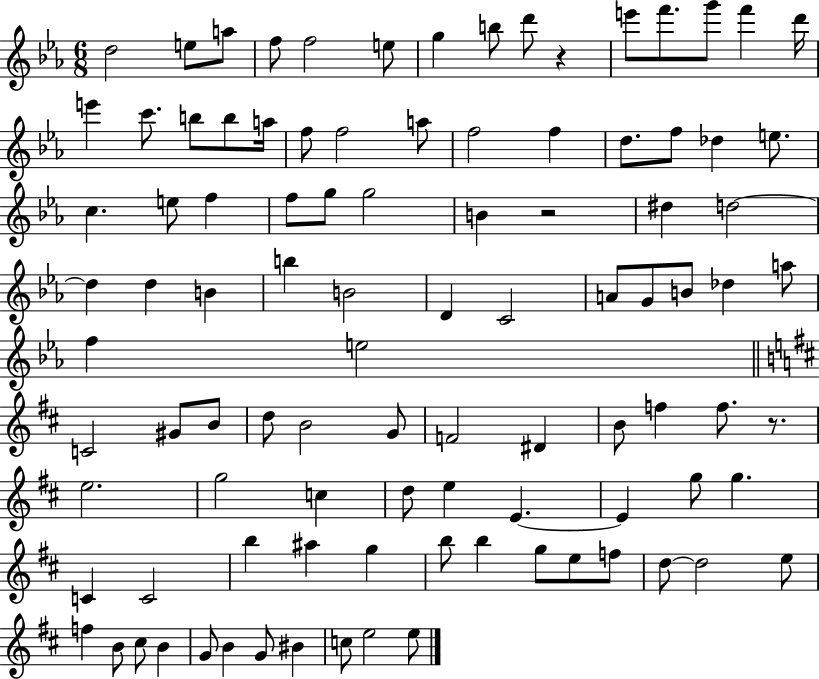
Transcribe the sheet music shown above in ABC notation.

X:1
T:
M:6/8
L:1/8
K:Eb
d4 =e =a | f f4 =e | g2 =b d' z2 | =e' f'3/2 g' f'2 d'/2 |
=e'2 c'3/2 =b =b =a/2 | f f4 =a | f4 f2 | d3/2 f _d2 =e3/2 |
c3 =e f2 | f g g4 | =B2 z4 | ^d2 =d4- |
d2 d2 =B2 | =b2 =B4 | D2 C4 | =A G =B _d2 =a |
f2 =e4 ||
K:Bm
=C4 ^G B | d B4 G | =F4 ^D2 | B =f2 =f3/2 z3/2 |
e6 | g4 =c2 | d e2 E3- | E2 g g3 |
=C2 =C4 | b2 ^a2 g2 | b b2 g e =f | d- d4 e |
=f2 B c B2 | G B2 G ^B2 | =c e4 e |]